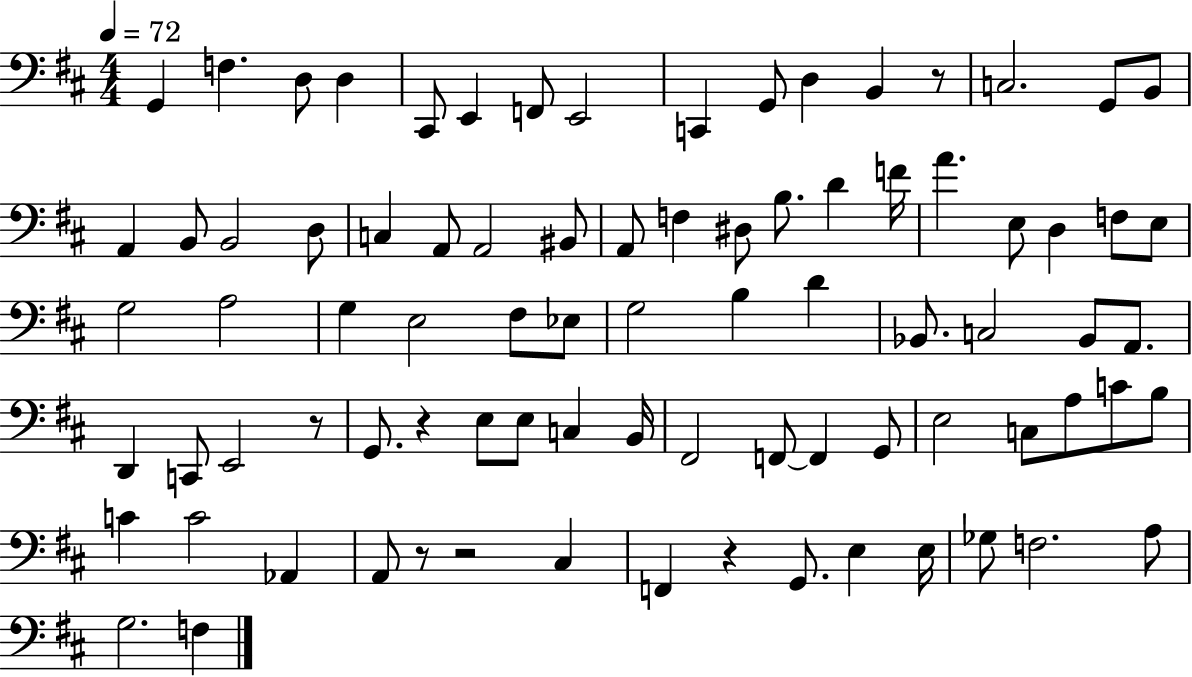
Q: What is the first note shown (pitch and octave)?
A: G2